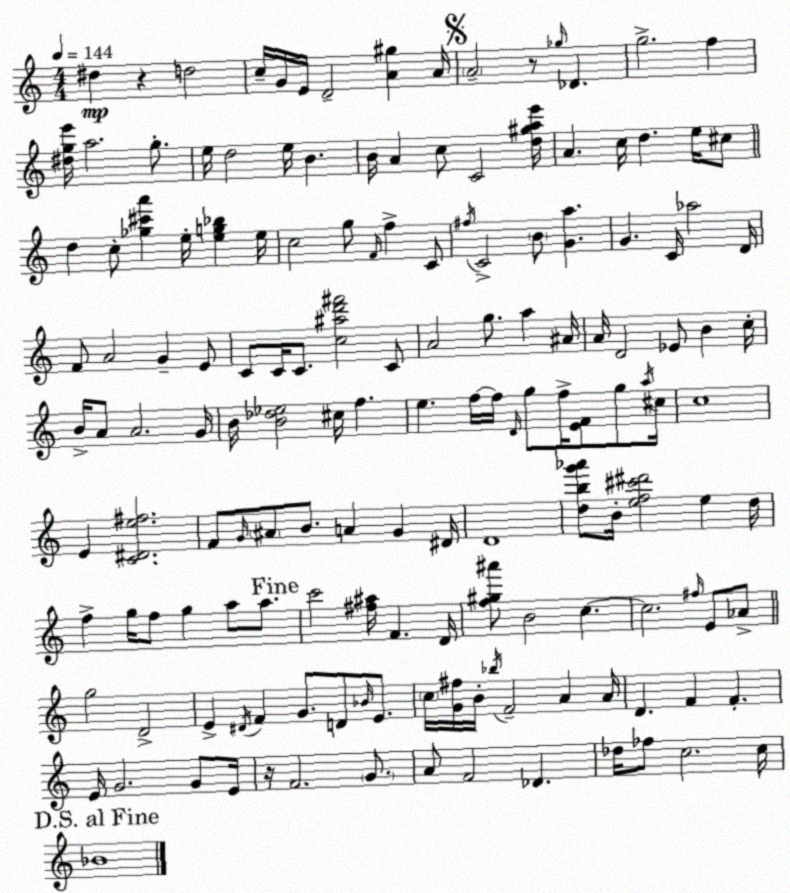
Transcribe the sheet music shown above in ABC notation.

X:1
T:
M:4/4
L:1/8
Q:1/4=144
K:Am
!mp!^d2 z2 =d4 | !tenuto!c/2 G/2 E/2 !tenuto!D4 [A^g]2 A/2 !segno!| !tenuto!A4 z {_g/2} _D3 | !accent!g6 f2 |
[^dge']/2 a6 .g3/2 | e/2 d4 e/2 B3 | B/2 A2 c C4 [d^gae']/2 | A3 c/2 d3 e/2 ^c ||
K:Am
d2 .c [_g^c'a']2 .e/2 [e=g_b]2 e/2 | c4 g {F/2} !accent!f2 C | {/^f/2} !accent!C4 B [Ga]3 | G3 C/2 _a4 D/2 |
F A4 !tenuto!G2 E | C C/2 C3/2 [c^ad'^f']4 C | A4 g3/2 a2 ^A/2 | A/2 D4 _E B2 .c/2 |
!accent!B/2 A A6 G/2 | B/2 [B_d_e]4 ^c/2 f3 | e3 f/2- f/2 {D/2} g !accent!f/2 [EF] g {/a/2} ^c/2 | c8 |
E2 [C^De^f]6 | F {G/2} ^A B3/2 =A2 G2 ^D/2 | D8 | [dbg'_a'] .B/2 [ef^c'^d']4 e2 =d/2 |
!accent!f2 g/2 f g2 a a3/2 "^Fine"| c'4 [^f^a]/2 =F3 D/2 | [f^g^a'] B4 c3- | c6 {^f/2} E !accent!_A ||
K:C
g4 !accent!D4 | !accent!E2 {/^D/2} F2 G3/2 =D {_B/2} E3/2 | c/2 [G^f]/2 .B/2 {/_b/2} !tenuto!=F4 A2 A/2 | D3 F2 .F3 |
E/2 G6 G E/2 | z/2 F6 G3/2 | A F4 _D3 | _d/2 _f c6 c/2 |
_B8 "^D.S. al Fine"|]